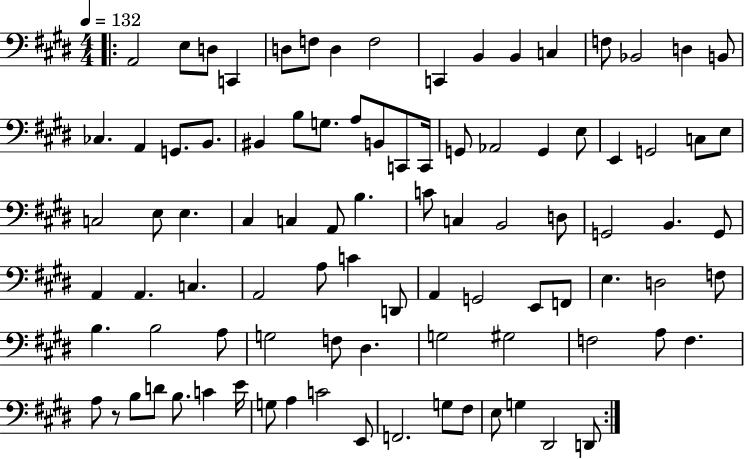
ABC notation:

X:1
T:
M:4/4
L:1/8
Q:1/4=132
K:E clef=bass
|: A,,4 E, =D, =C,,2 | =D, =F, =D,2 =F,4 | =C,,2 B,,2 B,,2 =C,2 | =F, _B,,4 =D,2 =B,, |
_C,3 A,,2 =G,,3/2 B,,3/2 | ^B,,2 =B, =G,3/2 A, =B,, =C,, =C,,/2 | =G,, _A,,4 =G,,2 E, | E,,2 =G,,4 =C, E, |
=C,4 E, E,3 | C,2 =C,2 A,, B,3 | =C =C,2 B,,4 =D, | =G,,4 B,,3 =G,, |
A,,2 A,,3 =C,3 | A,,4 A, =C2 =D,, | A,,2 =G,,4 E,, =F,, | E,3 =D,4 =F, |
B,3 B,4 A, | =G,4 =F, D,3 | =G,4 ^G,4 | =F,4 A, =F,3 |
A, z B, =D B,3/2 =C2 E/2 | =G, A,2 =C4 E,, | =F,,6 =G, ^F, | E, =G,2 D,,4 =D,, :|